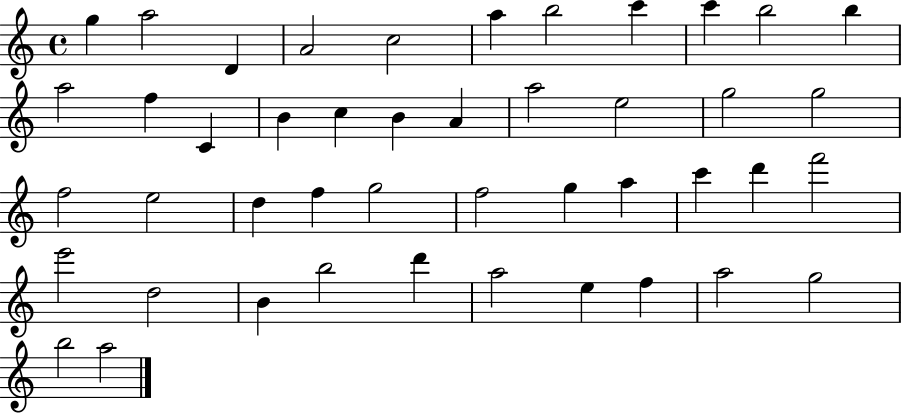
G5/q A5/h D4/q A4/h C5/h A5/q B5/h C6/q C6/q B5/h B5/q A5/h F5/q C4/q B4/q C5/q B4/q A4/q A5/h E5/h G5/h G5/h F5/h E5/h D5/q F5/q G5/h F5/h G5/q A5/q C6/q D6/q F6/h E6/h D5/h B4/q B5/h D6/q A5/h E5/q F5/q A5/h G5/h B5/h A5/h